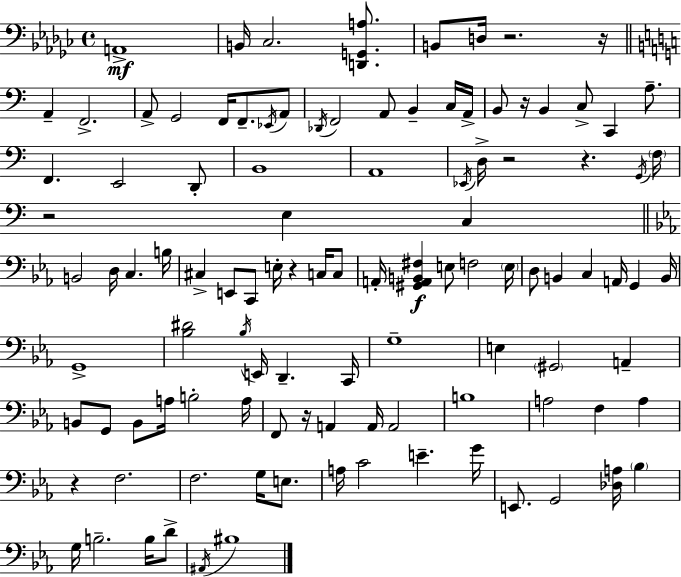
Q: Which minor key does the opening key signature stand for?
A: Eb minor